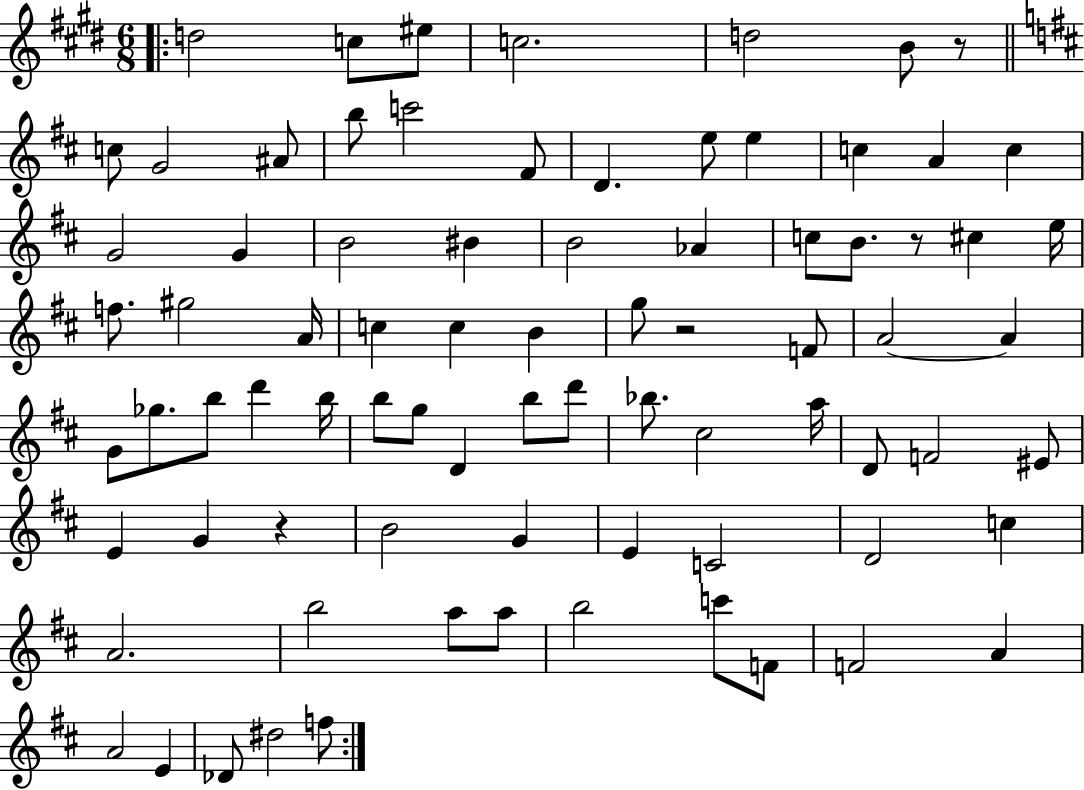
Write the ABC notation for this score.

X:1
T:
M:6/8
L:1/8
K:E
|: =d4 =c ^e | =c6 | =d4 B z ||
K:D
=c G4 ^A | b =c'4 F | D3 e e2 | =c2 A2 =c2 |
G4 G2 | B4 ^B2 | B4 _A2 | =c B3/2 z ^c2 e/2 |
=f3/2 ^g4 A/2 | =c2 =c2 B2 | g z4 =F | A4- A2 |
G _g3/2 b d'2 b/2 | b g D2 b d' | _b3/2 c4 a/2 | D =F4 ^E |
E2 G2 z2 | B4 G2 | E2 =C4 | D4 =c2 |
A6 | b4 a a | b4 =c' =F | =F4 A2 |
A4 E2 | _D ^d4 =f :|